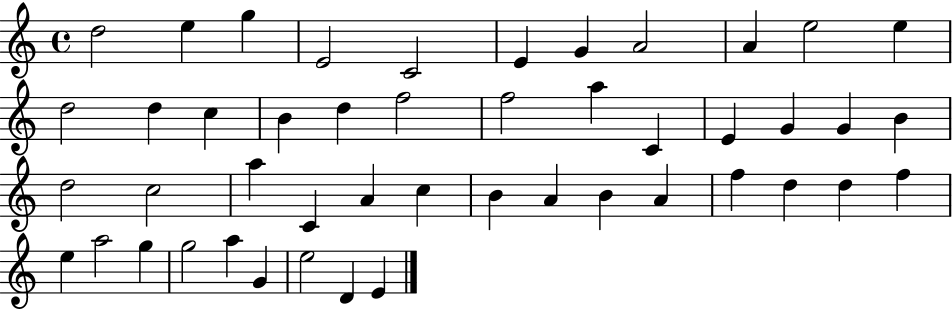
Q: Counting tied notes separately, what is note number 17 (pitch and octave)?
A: F5